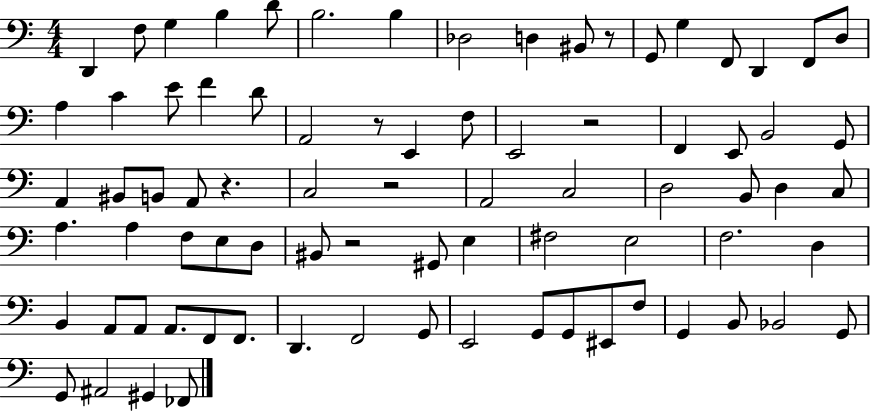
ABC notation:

X:1
T:
M:4/4
L:1/8
K:C clef=bass
D,,2 F, G,2 B,2 D | B,6 B,2 | _D,4 =D,2 ^B,, z | G,, G,2 F,, D,,2 F,, D, |
A,2 C2 E F2 D | A,,4 z E,,2 F, | E,,4 z4 | F,,2 E,, B,,4 G,, |
A,,2 ^B,, =B,, A,, z3 | C,4 z4 | A,,4 C,4 | D,4 B,, D,2 C, |
A,3 A,2 F, E, D, | ^B,, z4 ^G,, E,2 | ^F,4 E,4 | F,6 D,2 |
B,,2 A,, A,, A,,3/2 F,, F,,3/2 | D,,3 F,,4 G,, | E,,4 G,, G,, ^E,, F, | G,,2 B,, _B,,4 G,, |
G,, ^A,,4 ^G,,2 _F,, |]